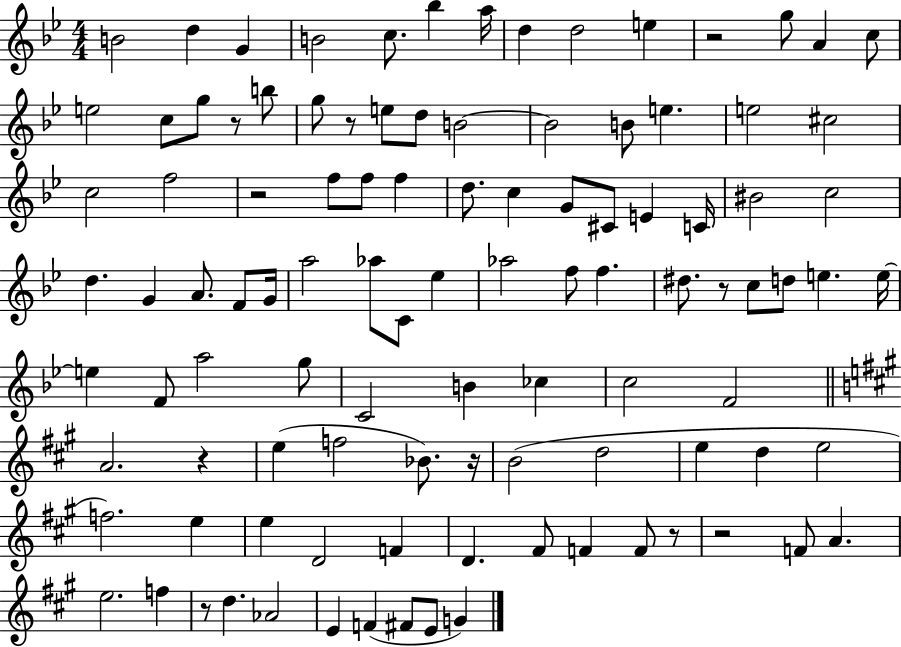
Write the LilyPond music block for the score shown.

{
  \clef treble
  \numericTimeSignature
  \time 4/4
  \key bes \major
  b'2 d''4 g'4 | b'2 c''8. bes''4 a''16 | d''4 d''2 e''4 | r2 g''8 a'4 c''8 | \break e''2 c''8 g''8 r8 b''8 | g''8 r8 e''8 d''8 b'2~ | b'2 b'8 e''4. | e''2 cis''2 | \break c''2 f''2 | r2 f''8 f''8 f''4 | d''8. c''4 g'8 cis'8 e'4 c'16 | bis'2 c''2 | \break d''4. g'4 a'8. f'8 g'16 | a''2 aes''8 c'8 ees''4 | aes''2 f''8 f''4. | dis''8. r8 c''8 d''8 e''4. e''16~ | \break e''4 f'8 a''2 g''8 | c'2 b'4 ces''4 | c''2 f'2 | \bar "||" \break \key a \major a'2. r4 | e''4( f''2 bes'8.) r16 | b'2( d''2 | e''4 d''4 e''2 | \break f''2.) e''4 | e''4 d'2 f'4 | d'4. fis'8 f'4 f'8 r8 | r2 f'8 a'4. | \break e''2. f''4 | r8 d''4. aes'2 | e'4 f'4( fis'8 e'8 g'4) | \bar "|."
}